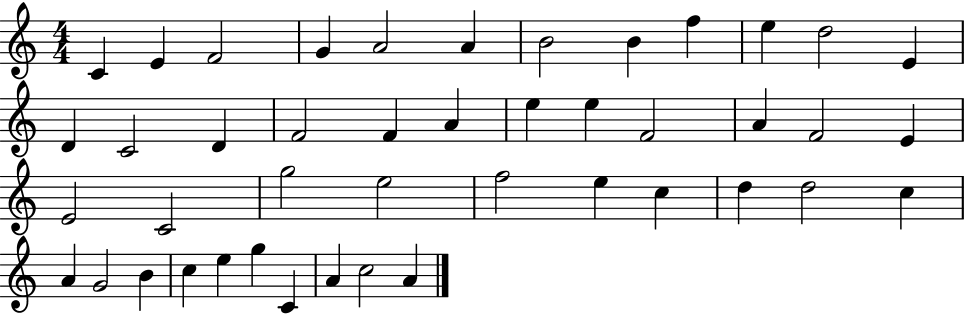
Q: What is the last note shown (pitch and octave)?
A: A4